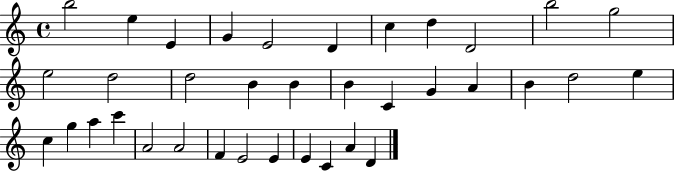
X:1
T:
M:C
L:1/8
K:C
b4 e2 E2 | G2 E4 D2 | c2 d2 D4 | b4 g4 |
e4 d4 | d4 B2 B2 | B2 C2 G2 A2 | B2 d4 e2 |
c2 g2 a2 c'2 | A4 A4 | F2 E4 E2 | E2 C2 A2 D2 |]